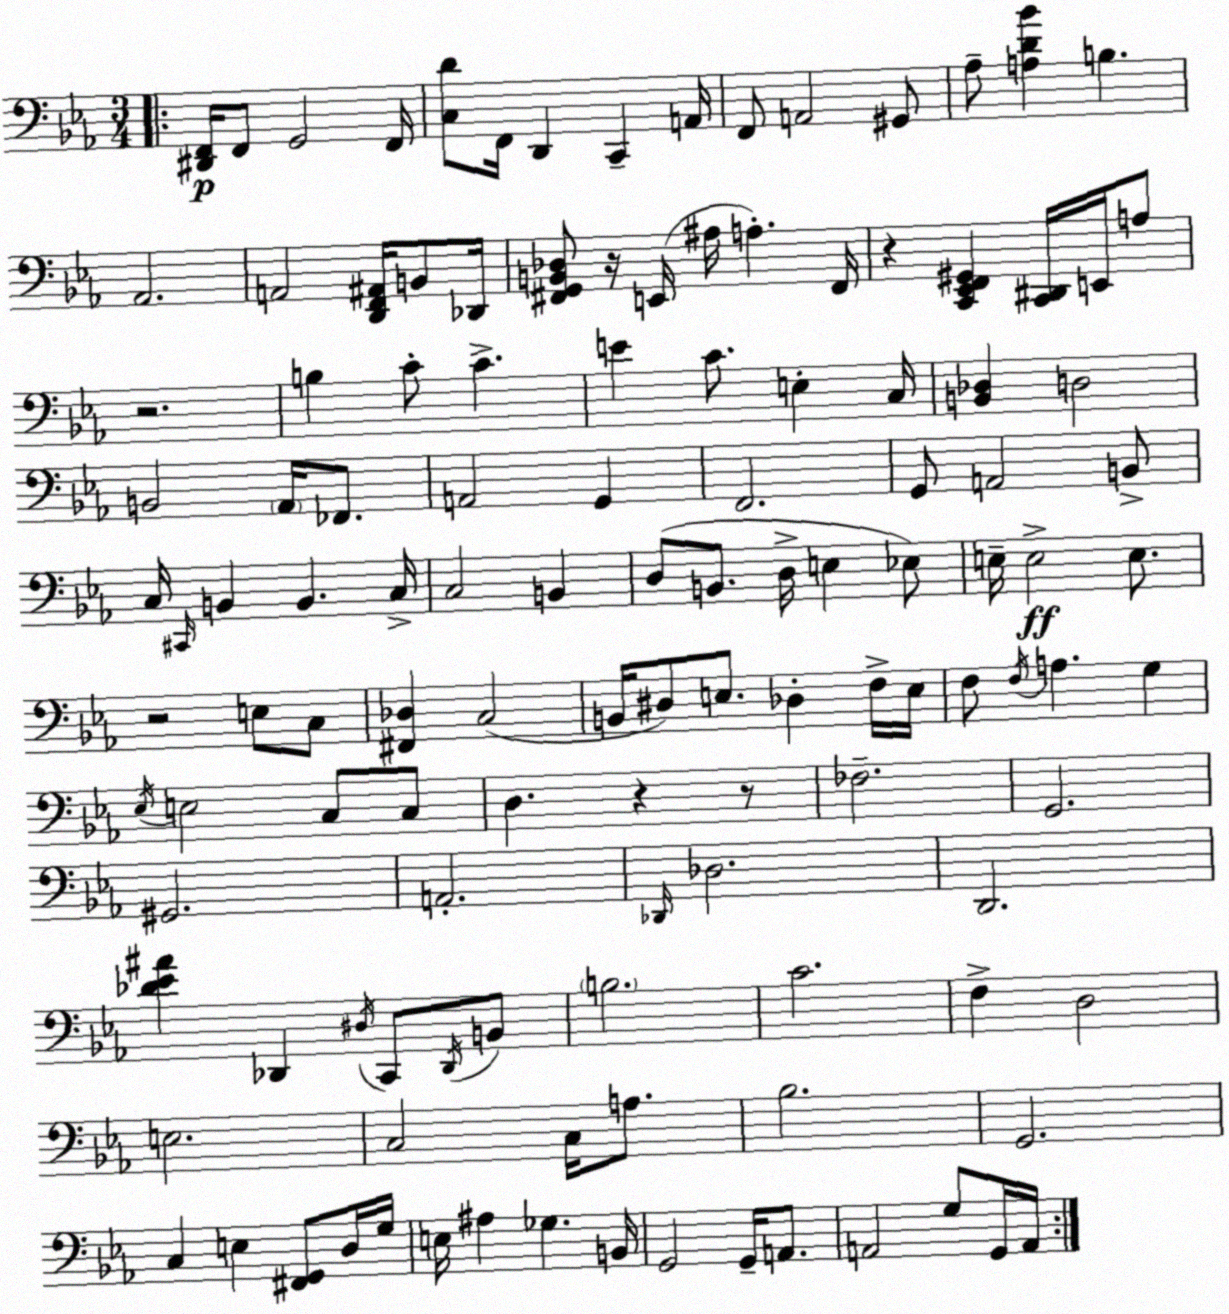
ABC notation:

X:1
T:
M:3/4
L:1/8
K:Cm clef=bass
|: !p![^D,,F,,]/2 F,, G,,4 F,,/2 | [C,D] F,,/2 D,,2 !tenuto!C,,2 =A,,/2 | F,, =A,,4 ^G,, | !tenuto!A, [=A,DB]2 =B,3 |
A,,6 | =A,,4 [D,,F,,^A,,]/2 =B,, _D,,/2 | [^F,,G,,=B,,_D,] z/2 (=E,,/2 ^A,/2 .=A,3) ^F,,/2 | z2 [C,,E,,F,,^G,,]2 [C,,^D,,]/2 =E,,/2 =A, |
z6 | =B,2 .C !accent!C3 | =E2 C3/2 .=E,2 C,/2 | [=B,,_D,]2 =D,4 |
=B,,4 A,,/2 _F,,3/2 | =A,,4 G,,2 | F,,6 | G,, =A,,4 !accent!=B,, |
C,/2 {^C,,/2} =B,,2 =B,,3 !accent!=C,/2 | C,4 =B,,2 | (D, =B,,3/2 !accent!D,/2 =E,2 _E,) | !tenuto!=E,/2 !ff!!accent!=E,4 =E,3/2 |
z4 =E, C, | [^F,,_D,]2 (C,4 | =B,,/2 ^D,) =E,3/2 ._D,2 !accent!F,/2 =E,/2 | F, {/F,/2} =A,3 G,2 |
{/E,/2} =E,4 C, C, | D,3 z2 z | !tenuto!_F,6 | G,,6 |
^G,,6 | .=A,,6 | {_D,,/2} _D,6 | D,,6 |
[_DE^A]2 _D,,2 {/^D,/2} C,, {/_D,,/2} =B,, | =B,6 | C6 | !accent!F,2 D,4 |
=E,6 | C,4 C,/2 =A,3/2 | B,6 | G,,6 |
C,2 =E,2 [^F,,G,,] D,/2 G,/2 | =E,/2 ^A,2 _G,3 =B,,/2 | G,,4 !tenuto!G,,/2 =A,,3/2 | =A,,4 G, G,,/2 =A,,/2 :|